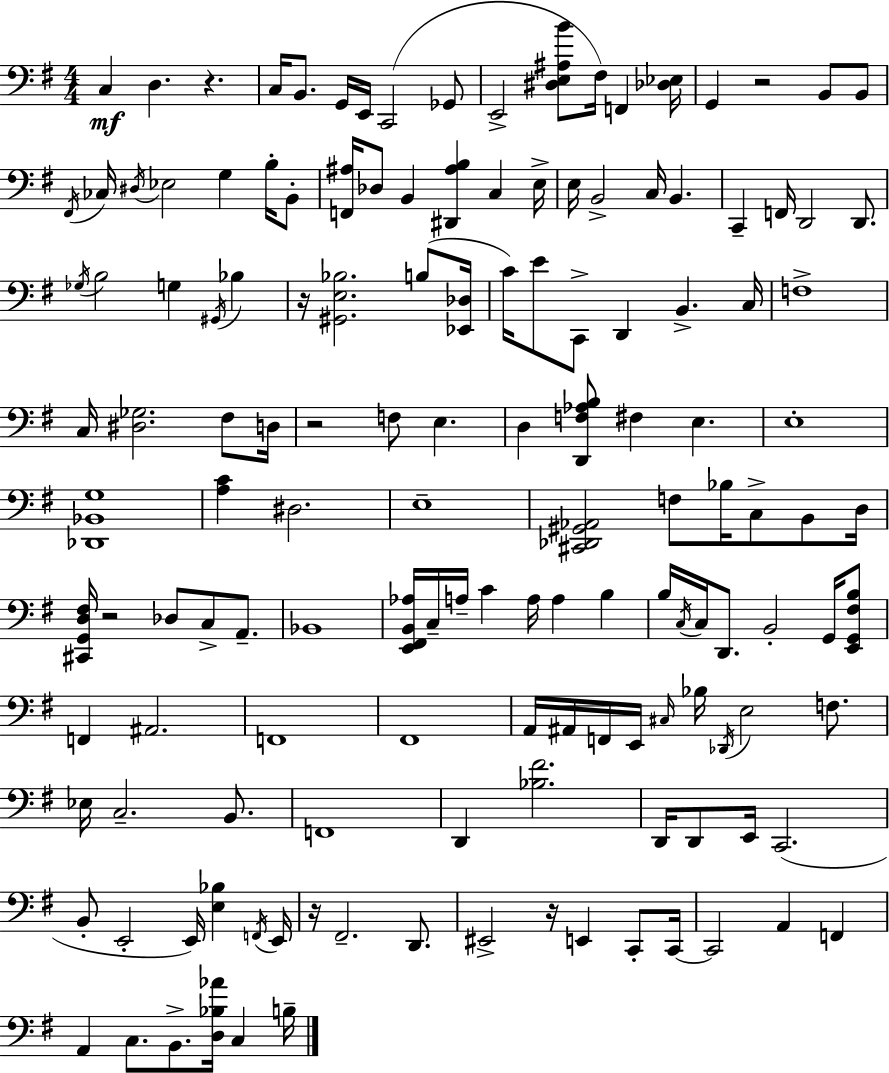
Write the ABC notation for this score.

X:1
T:
M:4/4
L:1/8
K:Em clef=bass
!mf!C,2 D,3 z3 | C,/2 B,,3/2 G,,/2 E,,/2 (C,,4 _G,, | !accent!E,,4 [^D,E,^A,B] F,/2) =F,,2 [_D,_E,]/2 | G,,2 z4 B,, B,, |
{/F,,/2} _C,/2 {/^D,/2} _E,4 G,2 .B,/2 .B,, | [=F,,^A,]/2 _D, B,,2 [^D,,^A,B,]2 C,2 !accent!E,/2 | E,/2 !accent!B,,4 C,/2 B,,3 | !tenuto!C,,2 =F,,/2 D,,4 D,,3/2 |
{/_G,/2} B,4 =G,2 {/^G,,/2} _B,2 | z/2 [^G,,E,_B,]6 (=B, [_E,,_D,]/2 | C/2) E !accent!C,, D,,2 !accent!B,,3 C,/2 | !accent!=F,8 |
C,/2 [^D,_G,]6 F, =D,/2 | z4 =F, E,3 | D,2 [D,,=F,_A,B,] ^F,2 E,3 | .E,8 |
[_D,,_B,,G,]8 | [A,C]2 ^D,6 | !tenuto!E,8 | [^C,,_D,,^G,,_A,,]4 =F, _B,/2 !accent!=C, =B,, =D,/2 |
[^C,,G,,D,F,]/2 z4 _D, !accent!=C, !tenuto!A,,3/2 | _B,,8 | [E,,F,,B,,_A,]/2 !tenuto!C,/2 !tenuto!=A,/2 C2 =A,/2 =A,2 B,2 | B,/2 {/C,/2} C,/2 D,,3/2 .B,,4 G,,/2 [E,,G,,F,B,] |
=F,,2 ^A,,6 | =F,,8 | F,,8 | A,,/2 ^A,,/2 =F,,/2 E,,/2 {^C,/2} _B,/2 {/_D,,/2} E,4 =F,3/2 |
_E,/2 !tenuto!C,6 B,,3/2 | =F,,8 | D,,2 [_B,F]6 | D,,/2 D,, E,,/2 (C,,6 |
.B,, .E,,4 E,,/2) [E,_B,]2 {/=F,,/2} E,,/2 | z/2 !tenuto!F,,6 D,,3/2 | !accent!^E,,4 z/2 =E,,2 .C,, C,,/2- | C,,4 A,,2 =F,,2 |
A,,2 C,3/2 !accent!B,,3/2 [D,_B,_A]/2 C,2 !tenuto!=B,/2 |]